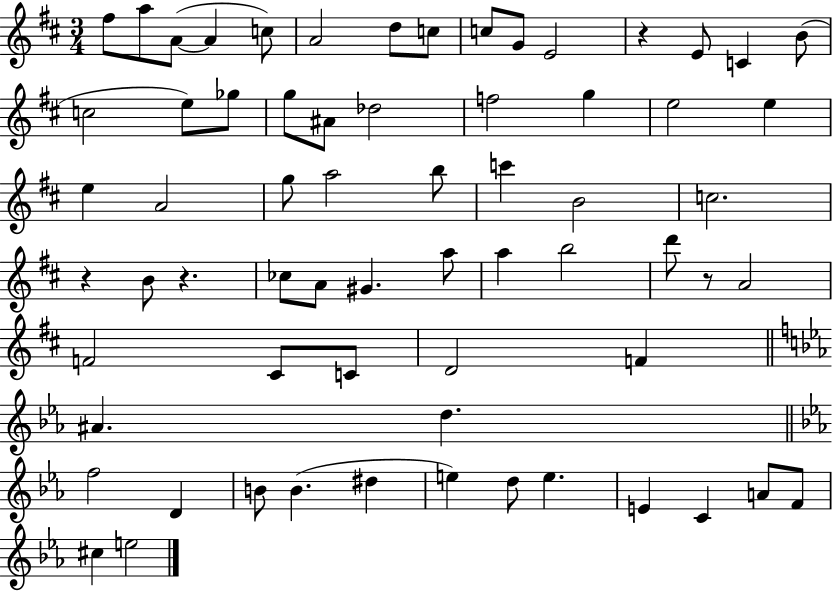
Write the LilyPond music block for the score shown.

{
  \clef treble
  \numericTimeSignature
  \time 3/4
  \key d \major
  fis''8 a''8 a'8~( a'4 c''8) | a'2 d''8 c''8 | c''8 g'8 e'2 | r4 e'8 c'4 b'8( | \break c''2 e''8) ges''8 | g''8 ais'8 des''2 | f''2 g''4 | e''2 e''4 | \break e''4 a'2 | g''8 a''2 b''8 | c'''4 b'2 | c''2. | \break r4 b'8 r4. | ces''8 a'8 gis'4. a''8 | a''4 b''2 | d'''8 r8 a'2 | \break f'2 cis'8 c'8 | d'2 f'4 | \bar "||" \break \key c \minor ais'4. d''4. | \bar "||" \break \key ees \major f''2 d'4 | b'8 b'4.( dis''4 | e''4) d''8 e''4. | e'4 c'4 a'8 f'8 | \break cis''4 e''2 | \bar "|."
}